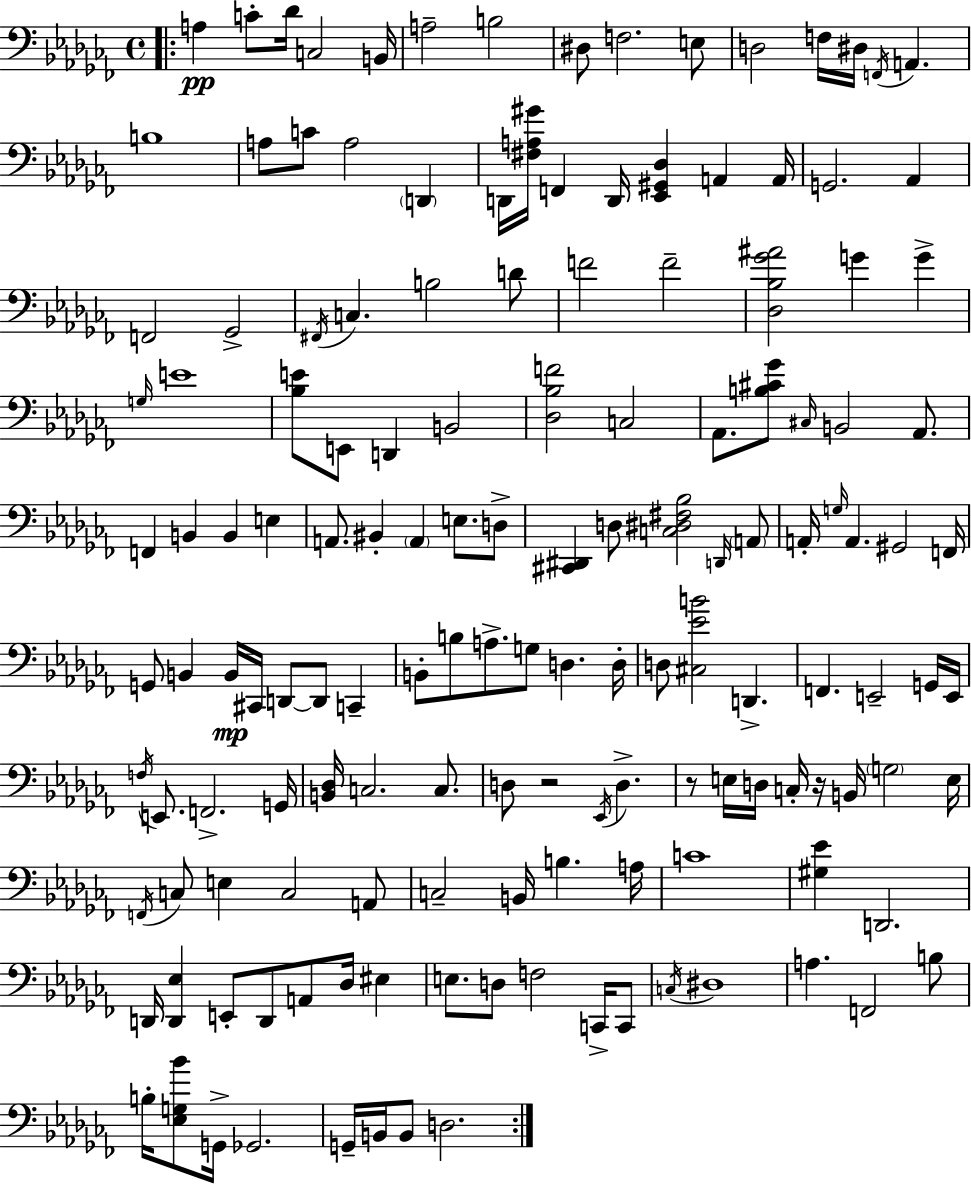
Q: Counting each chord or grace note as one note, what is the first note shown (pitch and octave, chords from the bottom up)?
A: A3